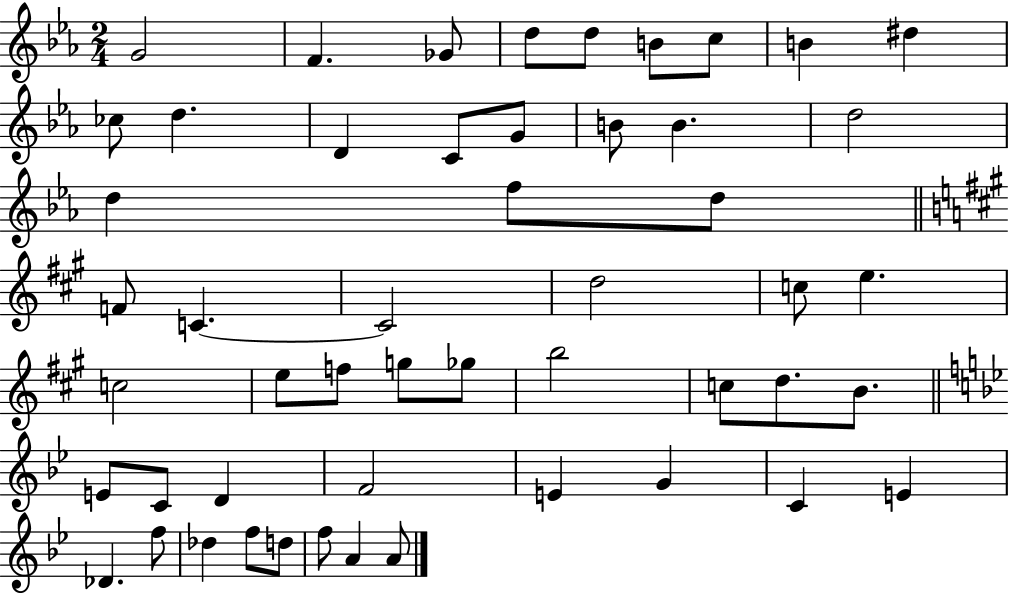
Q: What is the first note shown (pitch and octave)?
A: G4